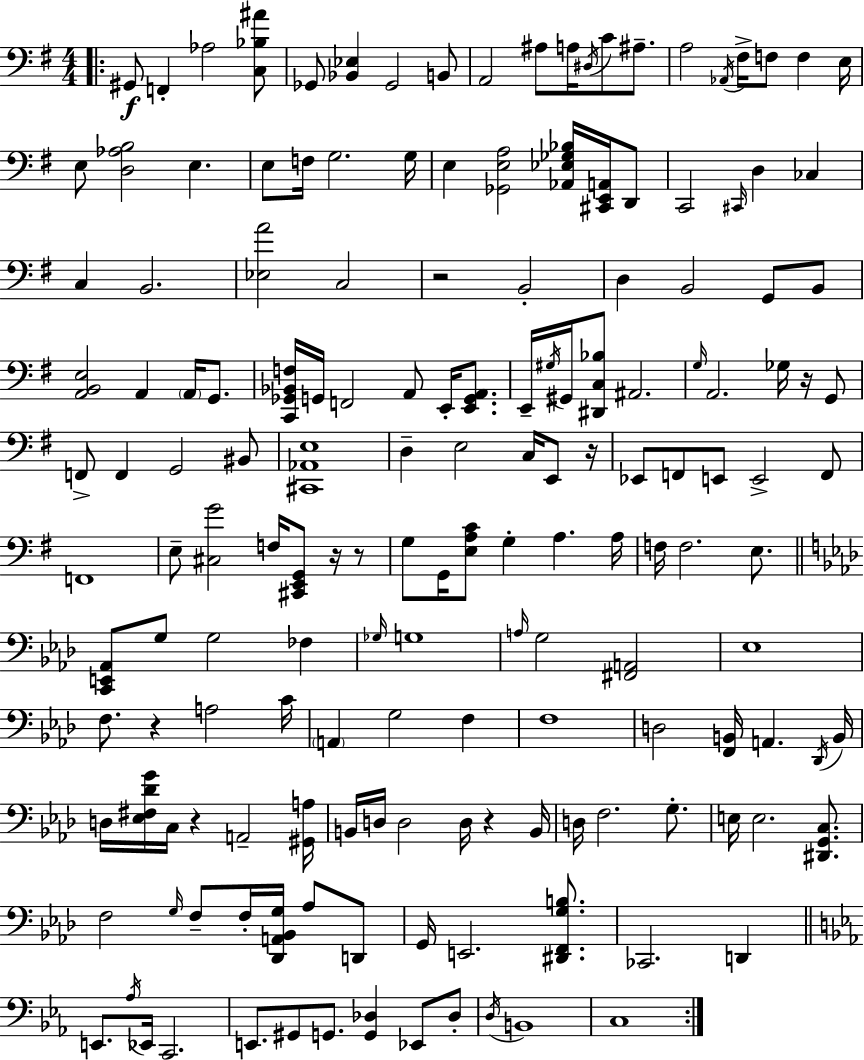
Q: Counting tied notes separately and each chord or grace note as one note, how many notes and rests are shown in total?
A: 163